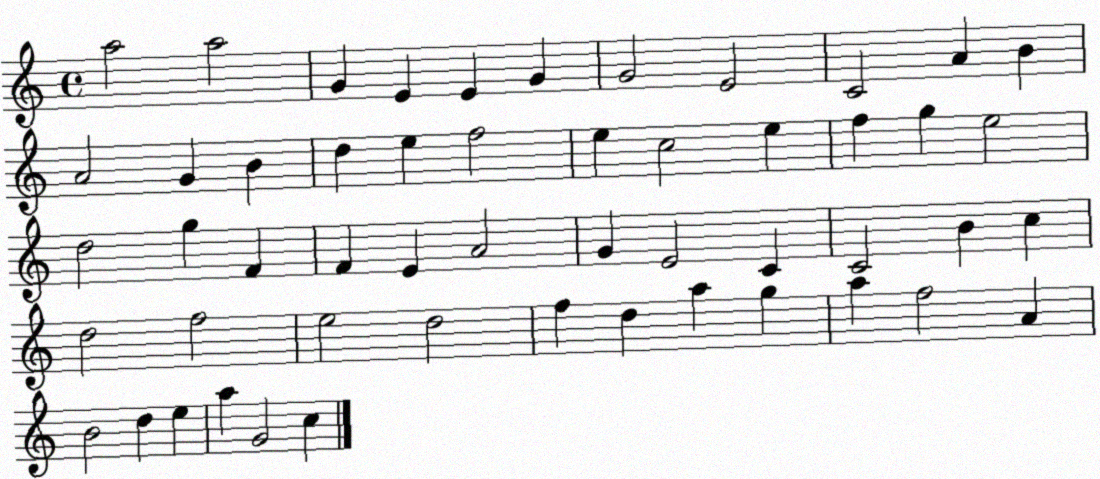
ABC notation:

X:1
T:
M:C
L:1/8
K:C
a4 a4 | G2 E2 E2 G2 | G4 E4 | C4 A2 B2 |
A4 G2 B2 | d2 e2 f4 | e2 c4 e2 | f2 g2 e4 |
d4 g2 F2 | F2 E2 A4 | G2 E4 C2 | C4 B2 c2 |
d4 f4 | e4 d4 | f2 d2 a2 g2 | a2 f4 A2 |
B4 d2 e2 | a2 G4 c2 |]